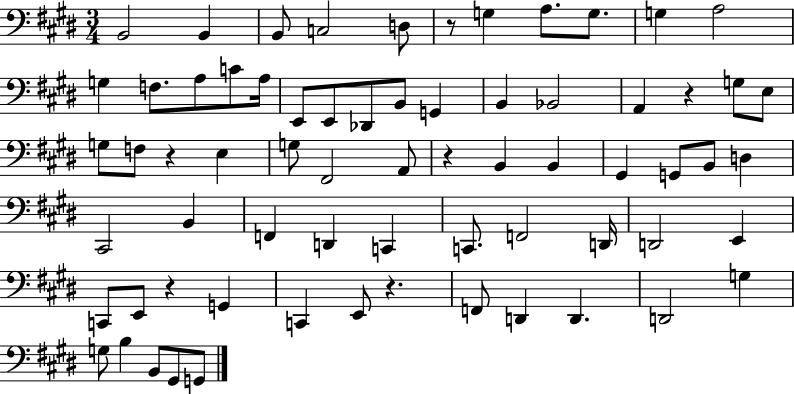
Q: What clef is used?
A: bass